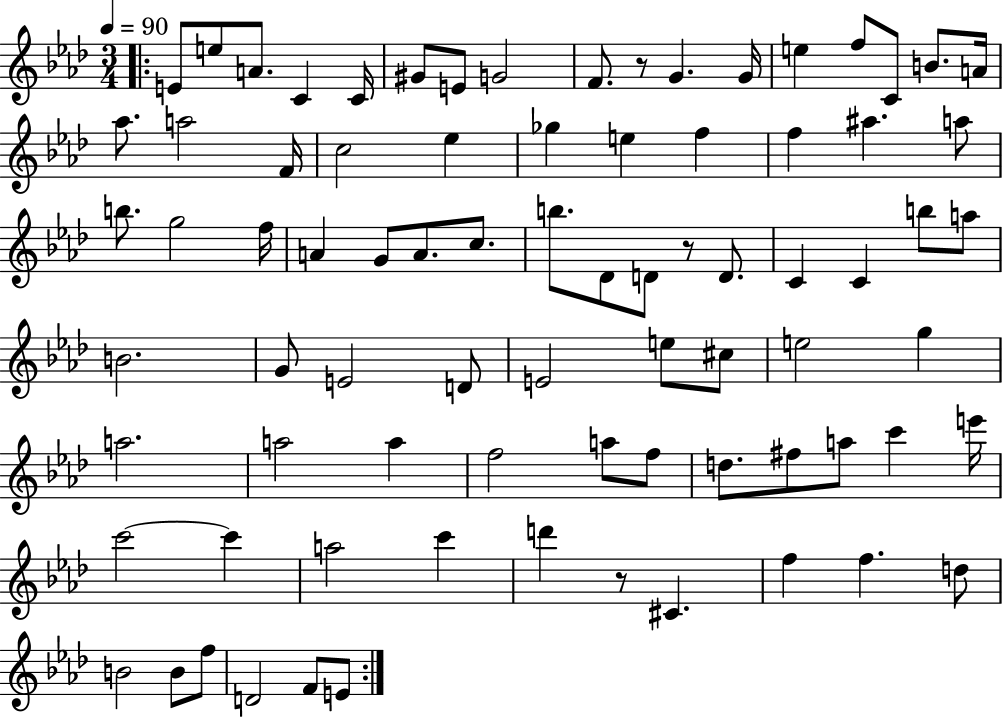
E4/e E5/e A4/e. C4/q C4/s G#4/e E4/e G4/h F4/e. R/e G4/q. G4/s E5/q F5/e C4/e B4/e. A4/s Ab5/e. A5/h F4/s C5/h Eb5/q Gb5/q E5/q F5/q F5/q A#5/q. A5/e B5/e. G5/h F5/s A4/q G4/e A4/e. C5/e. B5/e. Db4/e D4/e R/e D4/e. C4/q C4/q B5/e A5/e B4/h. G4/e E4/h D4/e E4/h E5/e C#5/e E5/h G5/q A5/h. A5/h A5/q F5/h A5/e F5/e D5/e. F#5/e A5/e C6/q E6/s C6/h C6/q A5/h C6/q D6/q R/e C#4/q. F5/q F5/q. D5/e B4/h B4/e F5/e D4/h F4/e E4/e